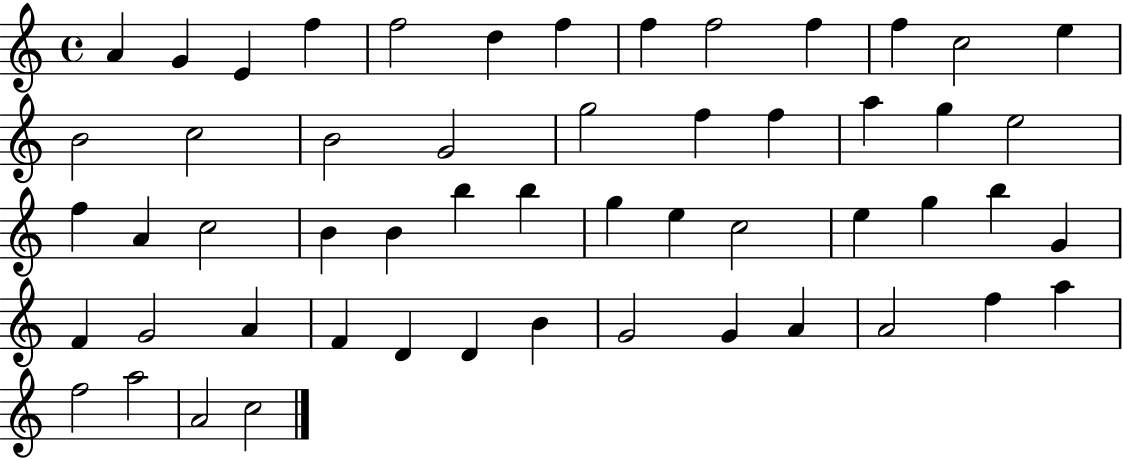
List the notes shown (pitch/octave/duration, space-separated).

A4/q G4/q E4/q F5/q F5/h D5/q F5/q F5/q F5/h F5/q F5/q C5/h E5/q B4/h C5/h B4/h G4/h G5/h F5/q F5/q A5/q G5/q E5/h F5/q A4/q C5/h B4/q B4/q B5/q B5/q G5/q E5/q C5/h E5/q G5/q B5/q G4/q F4/q G4/h A4/q F4/q D4/q D4/q B4/q G4/h G4/q A4/q A4/h F5/q A5/q F5/h A5/h A4/h C5/h